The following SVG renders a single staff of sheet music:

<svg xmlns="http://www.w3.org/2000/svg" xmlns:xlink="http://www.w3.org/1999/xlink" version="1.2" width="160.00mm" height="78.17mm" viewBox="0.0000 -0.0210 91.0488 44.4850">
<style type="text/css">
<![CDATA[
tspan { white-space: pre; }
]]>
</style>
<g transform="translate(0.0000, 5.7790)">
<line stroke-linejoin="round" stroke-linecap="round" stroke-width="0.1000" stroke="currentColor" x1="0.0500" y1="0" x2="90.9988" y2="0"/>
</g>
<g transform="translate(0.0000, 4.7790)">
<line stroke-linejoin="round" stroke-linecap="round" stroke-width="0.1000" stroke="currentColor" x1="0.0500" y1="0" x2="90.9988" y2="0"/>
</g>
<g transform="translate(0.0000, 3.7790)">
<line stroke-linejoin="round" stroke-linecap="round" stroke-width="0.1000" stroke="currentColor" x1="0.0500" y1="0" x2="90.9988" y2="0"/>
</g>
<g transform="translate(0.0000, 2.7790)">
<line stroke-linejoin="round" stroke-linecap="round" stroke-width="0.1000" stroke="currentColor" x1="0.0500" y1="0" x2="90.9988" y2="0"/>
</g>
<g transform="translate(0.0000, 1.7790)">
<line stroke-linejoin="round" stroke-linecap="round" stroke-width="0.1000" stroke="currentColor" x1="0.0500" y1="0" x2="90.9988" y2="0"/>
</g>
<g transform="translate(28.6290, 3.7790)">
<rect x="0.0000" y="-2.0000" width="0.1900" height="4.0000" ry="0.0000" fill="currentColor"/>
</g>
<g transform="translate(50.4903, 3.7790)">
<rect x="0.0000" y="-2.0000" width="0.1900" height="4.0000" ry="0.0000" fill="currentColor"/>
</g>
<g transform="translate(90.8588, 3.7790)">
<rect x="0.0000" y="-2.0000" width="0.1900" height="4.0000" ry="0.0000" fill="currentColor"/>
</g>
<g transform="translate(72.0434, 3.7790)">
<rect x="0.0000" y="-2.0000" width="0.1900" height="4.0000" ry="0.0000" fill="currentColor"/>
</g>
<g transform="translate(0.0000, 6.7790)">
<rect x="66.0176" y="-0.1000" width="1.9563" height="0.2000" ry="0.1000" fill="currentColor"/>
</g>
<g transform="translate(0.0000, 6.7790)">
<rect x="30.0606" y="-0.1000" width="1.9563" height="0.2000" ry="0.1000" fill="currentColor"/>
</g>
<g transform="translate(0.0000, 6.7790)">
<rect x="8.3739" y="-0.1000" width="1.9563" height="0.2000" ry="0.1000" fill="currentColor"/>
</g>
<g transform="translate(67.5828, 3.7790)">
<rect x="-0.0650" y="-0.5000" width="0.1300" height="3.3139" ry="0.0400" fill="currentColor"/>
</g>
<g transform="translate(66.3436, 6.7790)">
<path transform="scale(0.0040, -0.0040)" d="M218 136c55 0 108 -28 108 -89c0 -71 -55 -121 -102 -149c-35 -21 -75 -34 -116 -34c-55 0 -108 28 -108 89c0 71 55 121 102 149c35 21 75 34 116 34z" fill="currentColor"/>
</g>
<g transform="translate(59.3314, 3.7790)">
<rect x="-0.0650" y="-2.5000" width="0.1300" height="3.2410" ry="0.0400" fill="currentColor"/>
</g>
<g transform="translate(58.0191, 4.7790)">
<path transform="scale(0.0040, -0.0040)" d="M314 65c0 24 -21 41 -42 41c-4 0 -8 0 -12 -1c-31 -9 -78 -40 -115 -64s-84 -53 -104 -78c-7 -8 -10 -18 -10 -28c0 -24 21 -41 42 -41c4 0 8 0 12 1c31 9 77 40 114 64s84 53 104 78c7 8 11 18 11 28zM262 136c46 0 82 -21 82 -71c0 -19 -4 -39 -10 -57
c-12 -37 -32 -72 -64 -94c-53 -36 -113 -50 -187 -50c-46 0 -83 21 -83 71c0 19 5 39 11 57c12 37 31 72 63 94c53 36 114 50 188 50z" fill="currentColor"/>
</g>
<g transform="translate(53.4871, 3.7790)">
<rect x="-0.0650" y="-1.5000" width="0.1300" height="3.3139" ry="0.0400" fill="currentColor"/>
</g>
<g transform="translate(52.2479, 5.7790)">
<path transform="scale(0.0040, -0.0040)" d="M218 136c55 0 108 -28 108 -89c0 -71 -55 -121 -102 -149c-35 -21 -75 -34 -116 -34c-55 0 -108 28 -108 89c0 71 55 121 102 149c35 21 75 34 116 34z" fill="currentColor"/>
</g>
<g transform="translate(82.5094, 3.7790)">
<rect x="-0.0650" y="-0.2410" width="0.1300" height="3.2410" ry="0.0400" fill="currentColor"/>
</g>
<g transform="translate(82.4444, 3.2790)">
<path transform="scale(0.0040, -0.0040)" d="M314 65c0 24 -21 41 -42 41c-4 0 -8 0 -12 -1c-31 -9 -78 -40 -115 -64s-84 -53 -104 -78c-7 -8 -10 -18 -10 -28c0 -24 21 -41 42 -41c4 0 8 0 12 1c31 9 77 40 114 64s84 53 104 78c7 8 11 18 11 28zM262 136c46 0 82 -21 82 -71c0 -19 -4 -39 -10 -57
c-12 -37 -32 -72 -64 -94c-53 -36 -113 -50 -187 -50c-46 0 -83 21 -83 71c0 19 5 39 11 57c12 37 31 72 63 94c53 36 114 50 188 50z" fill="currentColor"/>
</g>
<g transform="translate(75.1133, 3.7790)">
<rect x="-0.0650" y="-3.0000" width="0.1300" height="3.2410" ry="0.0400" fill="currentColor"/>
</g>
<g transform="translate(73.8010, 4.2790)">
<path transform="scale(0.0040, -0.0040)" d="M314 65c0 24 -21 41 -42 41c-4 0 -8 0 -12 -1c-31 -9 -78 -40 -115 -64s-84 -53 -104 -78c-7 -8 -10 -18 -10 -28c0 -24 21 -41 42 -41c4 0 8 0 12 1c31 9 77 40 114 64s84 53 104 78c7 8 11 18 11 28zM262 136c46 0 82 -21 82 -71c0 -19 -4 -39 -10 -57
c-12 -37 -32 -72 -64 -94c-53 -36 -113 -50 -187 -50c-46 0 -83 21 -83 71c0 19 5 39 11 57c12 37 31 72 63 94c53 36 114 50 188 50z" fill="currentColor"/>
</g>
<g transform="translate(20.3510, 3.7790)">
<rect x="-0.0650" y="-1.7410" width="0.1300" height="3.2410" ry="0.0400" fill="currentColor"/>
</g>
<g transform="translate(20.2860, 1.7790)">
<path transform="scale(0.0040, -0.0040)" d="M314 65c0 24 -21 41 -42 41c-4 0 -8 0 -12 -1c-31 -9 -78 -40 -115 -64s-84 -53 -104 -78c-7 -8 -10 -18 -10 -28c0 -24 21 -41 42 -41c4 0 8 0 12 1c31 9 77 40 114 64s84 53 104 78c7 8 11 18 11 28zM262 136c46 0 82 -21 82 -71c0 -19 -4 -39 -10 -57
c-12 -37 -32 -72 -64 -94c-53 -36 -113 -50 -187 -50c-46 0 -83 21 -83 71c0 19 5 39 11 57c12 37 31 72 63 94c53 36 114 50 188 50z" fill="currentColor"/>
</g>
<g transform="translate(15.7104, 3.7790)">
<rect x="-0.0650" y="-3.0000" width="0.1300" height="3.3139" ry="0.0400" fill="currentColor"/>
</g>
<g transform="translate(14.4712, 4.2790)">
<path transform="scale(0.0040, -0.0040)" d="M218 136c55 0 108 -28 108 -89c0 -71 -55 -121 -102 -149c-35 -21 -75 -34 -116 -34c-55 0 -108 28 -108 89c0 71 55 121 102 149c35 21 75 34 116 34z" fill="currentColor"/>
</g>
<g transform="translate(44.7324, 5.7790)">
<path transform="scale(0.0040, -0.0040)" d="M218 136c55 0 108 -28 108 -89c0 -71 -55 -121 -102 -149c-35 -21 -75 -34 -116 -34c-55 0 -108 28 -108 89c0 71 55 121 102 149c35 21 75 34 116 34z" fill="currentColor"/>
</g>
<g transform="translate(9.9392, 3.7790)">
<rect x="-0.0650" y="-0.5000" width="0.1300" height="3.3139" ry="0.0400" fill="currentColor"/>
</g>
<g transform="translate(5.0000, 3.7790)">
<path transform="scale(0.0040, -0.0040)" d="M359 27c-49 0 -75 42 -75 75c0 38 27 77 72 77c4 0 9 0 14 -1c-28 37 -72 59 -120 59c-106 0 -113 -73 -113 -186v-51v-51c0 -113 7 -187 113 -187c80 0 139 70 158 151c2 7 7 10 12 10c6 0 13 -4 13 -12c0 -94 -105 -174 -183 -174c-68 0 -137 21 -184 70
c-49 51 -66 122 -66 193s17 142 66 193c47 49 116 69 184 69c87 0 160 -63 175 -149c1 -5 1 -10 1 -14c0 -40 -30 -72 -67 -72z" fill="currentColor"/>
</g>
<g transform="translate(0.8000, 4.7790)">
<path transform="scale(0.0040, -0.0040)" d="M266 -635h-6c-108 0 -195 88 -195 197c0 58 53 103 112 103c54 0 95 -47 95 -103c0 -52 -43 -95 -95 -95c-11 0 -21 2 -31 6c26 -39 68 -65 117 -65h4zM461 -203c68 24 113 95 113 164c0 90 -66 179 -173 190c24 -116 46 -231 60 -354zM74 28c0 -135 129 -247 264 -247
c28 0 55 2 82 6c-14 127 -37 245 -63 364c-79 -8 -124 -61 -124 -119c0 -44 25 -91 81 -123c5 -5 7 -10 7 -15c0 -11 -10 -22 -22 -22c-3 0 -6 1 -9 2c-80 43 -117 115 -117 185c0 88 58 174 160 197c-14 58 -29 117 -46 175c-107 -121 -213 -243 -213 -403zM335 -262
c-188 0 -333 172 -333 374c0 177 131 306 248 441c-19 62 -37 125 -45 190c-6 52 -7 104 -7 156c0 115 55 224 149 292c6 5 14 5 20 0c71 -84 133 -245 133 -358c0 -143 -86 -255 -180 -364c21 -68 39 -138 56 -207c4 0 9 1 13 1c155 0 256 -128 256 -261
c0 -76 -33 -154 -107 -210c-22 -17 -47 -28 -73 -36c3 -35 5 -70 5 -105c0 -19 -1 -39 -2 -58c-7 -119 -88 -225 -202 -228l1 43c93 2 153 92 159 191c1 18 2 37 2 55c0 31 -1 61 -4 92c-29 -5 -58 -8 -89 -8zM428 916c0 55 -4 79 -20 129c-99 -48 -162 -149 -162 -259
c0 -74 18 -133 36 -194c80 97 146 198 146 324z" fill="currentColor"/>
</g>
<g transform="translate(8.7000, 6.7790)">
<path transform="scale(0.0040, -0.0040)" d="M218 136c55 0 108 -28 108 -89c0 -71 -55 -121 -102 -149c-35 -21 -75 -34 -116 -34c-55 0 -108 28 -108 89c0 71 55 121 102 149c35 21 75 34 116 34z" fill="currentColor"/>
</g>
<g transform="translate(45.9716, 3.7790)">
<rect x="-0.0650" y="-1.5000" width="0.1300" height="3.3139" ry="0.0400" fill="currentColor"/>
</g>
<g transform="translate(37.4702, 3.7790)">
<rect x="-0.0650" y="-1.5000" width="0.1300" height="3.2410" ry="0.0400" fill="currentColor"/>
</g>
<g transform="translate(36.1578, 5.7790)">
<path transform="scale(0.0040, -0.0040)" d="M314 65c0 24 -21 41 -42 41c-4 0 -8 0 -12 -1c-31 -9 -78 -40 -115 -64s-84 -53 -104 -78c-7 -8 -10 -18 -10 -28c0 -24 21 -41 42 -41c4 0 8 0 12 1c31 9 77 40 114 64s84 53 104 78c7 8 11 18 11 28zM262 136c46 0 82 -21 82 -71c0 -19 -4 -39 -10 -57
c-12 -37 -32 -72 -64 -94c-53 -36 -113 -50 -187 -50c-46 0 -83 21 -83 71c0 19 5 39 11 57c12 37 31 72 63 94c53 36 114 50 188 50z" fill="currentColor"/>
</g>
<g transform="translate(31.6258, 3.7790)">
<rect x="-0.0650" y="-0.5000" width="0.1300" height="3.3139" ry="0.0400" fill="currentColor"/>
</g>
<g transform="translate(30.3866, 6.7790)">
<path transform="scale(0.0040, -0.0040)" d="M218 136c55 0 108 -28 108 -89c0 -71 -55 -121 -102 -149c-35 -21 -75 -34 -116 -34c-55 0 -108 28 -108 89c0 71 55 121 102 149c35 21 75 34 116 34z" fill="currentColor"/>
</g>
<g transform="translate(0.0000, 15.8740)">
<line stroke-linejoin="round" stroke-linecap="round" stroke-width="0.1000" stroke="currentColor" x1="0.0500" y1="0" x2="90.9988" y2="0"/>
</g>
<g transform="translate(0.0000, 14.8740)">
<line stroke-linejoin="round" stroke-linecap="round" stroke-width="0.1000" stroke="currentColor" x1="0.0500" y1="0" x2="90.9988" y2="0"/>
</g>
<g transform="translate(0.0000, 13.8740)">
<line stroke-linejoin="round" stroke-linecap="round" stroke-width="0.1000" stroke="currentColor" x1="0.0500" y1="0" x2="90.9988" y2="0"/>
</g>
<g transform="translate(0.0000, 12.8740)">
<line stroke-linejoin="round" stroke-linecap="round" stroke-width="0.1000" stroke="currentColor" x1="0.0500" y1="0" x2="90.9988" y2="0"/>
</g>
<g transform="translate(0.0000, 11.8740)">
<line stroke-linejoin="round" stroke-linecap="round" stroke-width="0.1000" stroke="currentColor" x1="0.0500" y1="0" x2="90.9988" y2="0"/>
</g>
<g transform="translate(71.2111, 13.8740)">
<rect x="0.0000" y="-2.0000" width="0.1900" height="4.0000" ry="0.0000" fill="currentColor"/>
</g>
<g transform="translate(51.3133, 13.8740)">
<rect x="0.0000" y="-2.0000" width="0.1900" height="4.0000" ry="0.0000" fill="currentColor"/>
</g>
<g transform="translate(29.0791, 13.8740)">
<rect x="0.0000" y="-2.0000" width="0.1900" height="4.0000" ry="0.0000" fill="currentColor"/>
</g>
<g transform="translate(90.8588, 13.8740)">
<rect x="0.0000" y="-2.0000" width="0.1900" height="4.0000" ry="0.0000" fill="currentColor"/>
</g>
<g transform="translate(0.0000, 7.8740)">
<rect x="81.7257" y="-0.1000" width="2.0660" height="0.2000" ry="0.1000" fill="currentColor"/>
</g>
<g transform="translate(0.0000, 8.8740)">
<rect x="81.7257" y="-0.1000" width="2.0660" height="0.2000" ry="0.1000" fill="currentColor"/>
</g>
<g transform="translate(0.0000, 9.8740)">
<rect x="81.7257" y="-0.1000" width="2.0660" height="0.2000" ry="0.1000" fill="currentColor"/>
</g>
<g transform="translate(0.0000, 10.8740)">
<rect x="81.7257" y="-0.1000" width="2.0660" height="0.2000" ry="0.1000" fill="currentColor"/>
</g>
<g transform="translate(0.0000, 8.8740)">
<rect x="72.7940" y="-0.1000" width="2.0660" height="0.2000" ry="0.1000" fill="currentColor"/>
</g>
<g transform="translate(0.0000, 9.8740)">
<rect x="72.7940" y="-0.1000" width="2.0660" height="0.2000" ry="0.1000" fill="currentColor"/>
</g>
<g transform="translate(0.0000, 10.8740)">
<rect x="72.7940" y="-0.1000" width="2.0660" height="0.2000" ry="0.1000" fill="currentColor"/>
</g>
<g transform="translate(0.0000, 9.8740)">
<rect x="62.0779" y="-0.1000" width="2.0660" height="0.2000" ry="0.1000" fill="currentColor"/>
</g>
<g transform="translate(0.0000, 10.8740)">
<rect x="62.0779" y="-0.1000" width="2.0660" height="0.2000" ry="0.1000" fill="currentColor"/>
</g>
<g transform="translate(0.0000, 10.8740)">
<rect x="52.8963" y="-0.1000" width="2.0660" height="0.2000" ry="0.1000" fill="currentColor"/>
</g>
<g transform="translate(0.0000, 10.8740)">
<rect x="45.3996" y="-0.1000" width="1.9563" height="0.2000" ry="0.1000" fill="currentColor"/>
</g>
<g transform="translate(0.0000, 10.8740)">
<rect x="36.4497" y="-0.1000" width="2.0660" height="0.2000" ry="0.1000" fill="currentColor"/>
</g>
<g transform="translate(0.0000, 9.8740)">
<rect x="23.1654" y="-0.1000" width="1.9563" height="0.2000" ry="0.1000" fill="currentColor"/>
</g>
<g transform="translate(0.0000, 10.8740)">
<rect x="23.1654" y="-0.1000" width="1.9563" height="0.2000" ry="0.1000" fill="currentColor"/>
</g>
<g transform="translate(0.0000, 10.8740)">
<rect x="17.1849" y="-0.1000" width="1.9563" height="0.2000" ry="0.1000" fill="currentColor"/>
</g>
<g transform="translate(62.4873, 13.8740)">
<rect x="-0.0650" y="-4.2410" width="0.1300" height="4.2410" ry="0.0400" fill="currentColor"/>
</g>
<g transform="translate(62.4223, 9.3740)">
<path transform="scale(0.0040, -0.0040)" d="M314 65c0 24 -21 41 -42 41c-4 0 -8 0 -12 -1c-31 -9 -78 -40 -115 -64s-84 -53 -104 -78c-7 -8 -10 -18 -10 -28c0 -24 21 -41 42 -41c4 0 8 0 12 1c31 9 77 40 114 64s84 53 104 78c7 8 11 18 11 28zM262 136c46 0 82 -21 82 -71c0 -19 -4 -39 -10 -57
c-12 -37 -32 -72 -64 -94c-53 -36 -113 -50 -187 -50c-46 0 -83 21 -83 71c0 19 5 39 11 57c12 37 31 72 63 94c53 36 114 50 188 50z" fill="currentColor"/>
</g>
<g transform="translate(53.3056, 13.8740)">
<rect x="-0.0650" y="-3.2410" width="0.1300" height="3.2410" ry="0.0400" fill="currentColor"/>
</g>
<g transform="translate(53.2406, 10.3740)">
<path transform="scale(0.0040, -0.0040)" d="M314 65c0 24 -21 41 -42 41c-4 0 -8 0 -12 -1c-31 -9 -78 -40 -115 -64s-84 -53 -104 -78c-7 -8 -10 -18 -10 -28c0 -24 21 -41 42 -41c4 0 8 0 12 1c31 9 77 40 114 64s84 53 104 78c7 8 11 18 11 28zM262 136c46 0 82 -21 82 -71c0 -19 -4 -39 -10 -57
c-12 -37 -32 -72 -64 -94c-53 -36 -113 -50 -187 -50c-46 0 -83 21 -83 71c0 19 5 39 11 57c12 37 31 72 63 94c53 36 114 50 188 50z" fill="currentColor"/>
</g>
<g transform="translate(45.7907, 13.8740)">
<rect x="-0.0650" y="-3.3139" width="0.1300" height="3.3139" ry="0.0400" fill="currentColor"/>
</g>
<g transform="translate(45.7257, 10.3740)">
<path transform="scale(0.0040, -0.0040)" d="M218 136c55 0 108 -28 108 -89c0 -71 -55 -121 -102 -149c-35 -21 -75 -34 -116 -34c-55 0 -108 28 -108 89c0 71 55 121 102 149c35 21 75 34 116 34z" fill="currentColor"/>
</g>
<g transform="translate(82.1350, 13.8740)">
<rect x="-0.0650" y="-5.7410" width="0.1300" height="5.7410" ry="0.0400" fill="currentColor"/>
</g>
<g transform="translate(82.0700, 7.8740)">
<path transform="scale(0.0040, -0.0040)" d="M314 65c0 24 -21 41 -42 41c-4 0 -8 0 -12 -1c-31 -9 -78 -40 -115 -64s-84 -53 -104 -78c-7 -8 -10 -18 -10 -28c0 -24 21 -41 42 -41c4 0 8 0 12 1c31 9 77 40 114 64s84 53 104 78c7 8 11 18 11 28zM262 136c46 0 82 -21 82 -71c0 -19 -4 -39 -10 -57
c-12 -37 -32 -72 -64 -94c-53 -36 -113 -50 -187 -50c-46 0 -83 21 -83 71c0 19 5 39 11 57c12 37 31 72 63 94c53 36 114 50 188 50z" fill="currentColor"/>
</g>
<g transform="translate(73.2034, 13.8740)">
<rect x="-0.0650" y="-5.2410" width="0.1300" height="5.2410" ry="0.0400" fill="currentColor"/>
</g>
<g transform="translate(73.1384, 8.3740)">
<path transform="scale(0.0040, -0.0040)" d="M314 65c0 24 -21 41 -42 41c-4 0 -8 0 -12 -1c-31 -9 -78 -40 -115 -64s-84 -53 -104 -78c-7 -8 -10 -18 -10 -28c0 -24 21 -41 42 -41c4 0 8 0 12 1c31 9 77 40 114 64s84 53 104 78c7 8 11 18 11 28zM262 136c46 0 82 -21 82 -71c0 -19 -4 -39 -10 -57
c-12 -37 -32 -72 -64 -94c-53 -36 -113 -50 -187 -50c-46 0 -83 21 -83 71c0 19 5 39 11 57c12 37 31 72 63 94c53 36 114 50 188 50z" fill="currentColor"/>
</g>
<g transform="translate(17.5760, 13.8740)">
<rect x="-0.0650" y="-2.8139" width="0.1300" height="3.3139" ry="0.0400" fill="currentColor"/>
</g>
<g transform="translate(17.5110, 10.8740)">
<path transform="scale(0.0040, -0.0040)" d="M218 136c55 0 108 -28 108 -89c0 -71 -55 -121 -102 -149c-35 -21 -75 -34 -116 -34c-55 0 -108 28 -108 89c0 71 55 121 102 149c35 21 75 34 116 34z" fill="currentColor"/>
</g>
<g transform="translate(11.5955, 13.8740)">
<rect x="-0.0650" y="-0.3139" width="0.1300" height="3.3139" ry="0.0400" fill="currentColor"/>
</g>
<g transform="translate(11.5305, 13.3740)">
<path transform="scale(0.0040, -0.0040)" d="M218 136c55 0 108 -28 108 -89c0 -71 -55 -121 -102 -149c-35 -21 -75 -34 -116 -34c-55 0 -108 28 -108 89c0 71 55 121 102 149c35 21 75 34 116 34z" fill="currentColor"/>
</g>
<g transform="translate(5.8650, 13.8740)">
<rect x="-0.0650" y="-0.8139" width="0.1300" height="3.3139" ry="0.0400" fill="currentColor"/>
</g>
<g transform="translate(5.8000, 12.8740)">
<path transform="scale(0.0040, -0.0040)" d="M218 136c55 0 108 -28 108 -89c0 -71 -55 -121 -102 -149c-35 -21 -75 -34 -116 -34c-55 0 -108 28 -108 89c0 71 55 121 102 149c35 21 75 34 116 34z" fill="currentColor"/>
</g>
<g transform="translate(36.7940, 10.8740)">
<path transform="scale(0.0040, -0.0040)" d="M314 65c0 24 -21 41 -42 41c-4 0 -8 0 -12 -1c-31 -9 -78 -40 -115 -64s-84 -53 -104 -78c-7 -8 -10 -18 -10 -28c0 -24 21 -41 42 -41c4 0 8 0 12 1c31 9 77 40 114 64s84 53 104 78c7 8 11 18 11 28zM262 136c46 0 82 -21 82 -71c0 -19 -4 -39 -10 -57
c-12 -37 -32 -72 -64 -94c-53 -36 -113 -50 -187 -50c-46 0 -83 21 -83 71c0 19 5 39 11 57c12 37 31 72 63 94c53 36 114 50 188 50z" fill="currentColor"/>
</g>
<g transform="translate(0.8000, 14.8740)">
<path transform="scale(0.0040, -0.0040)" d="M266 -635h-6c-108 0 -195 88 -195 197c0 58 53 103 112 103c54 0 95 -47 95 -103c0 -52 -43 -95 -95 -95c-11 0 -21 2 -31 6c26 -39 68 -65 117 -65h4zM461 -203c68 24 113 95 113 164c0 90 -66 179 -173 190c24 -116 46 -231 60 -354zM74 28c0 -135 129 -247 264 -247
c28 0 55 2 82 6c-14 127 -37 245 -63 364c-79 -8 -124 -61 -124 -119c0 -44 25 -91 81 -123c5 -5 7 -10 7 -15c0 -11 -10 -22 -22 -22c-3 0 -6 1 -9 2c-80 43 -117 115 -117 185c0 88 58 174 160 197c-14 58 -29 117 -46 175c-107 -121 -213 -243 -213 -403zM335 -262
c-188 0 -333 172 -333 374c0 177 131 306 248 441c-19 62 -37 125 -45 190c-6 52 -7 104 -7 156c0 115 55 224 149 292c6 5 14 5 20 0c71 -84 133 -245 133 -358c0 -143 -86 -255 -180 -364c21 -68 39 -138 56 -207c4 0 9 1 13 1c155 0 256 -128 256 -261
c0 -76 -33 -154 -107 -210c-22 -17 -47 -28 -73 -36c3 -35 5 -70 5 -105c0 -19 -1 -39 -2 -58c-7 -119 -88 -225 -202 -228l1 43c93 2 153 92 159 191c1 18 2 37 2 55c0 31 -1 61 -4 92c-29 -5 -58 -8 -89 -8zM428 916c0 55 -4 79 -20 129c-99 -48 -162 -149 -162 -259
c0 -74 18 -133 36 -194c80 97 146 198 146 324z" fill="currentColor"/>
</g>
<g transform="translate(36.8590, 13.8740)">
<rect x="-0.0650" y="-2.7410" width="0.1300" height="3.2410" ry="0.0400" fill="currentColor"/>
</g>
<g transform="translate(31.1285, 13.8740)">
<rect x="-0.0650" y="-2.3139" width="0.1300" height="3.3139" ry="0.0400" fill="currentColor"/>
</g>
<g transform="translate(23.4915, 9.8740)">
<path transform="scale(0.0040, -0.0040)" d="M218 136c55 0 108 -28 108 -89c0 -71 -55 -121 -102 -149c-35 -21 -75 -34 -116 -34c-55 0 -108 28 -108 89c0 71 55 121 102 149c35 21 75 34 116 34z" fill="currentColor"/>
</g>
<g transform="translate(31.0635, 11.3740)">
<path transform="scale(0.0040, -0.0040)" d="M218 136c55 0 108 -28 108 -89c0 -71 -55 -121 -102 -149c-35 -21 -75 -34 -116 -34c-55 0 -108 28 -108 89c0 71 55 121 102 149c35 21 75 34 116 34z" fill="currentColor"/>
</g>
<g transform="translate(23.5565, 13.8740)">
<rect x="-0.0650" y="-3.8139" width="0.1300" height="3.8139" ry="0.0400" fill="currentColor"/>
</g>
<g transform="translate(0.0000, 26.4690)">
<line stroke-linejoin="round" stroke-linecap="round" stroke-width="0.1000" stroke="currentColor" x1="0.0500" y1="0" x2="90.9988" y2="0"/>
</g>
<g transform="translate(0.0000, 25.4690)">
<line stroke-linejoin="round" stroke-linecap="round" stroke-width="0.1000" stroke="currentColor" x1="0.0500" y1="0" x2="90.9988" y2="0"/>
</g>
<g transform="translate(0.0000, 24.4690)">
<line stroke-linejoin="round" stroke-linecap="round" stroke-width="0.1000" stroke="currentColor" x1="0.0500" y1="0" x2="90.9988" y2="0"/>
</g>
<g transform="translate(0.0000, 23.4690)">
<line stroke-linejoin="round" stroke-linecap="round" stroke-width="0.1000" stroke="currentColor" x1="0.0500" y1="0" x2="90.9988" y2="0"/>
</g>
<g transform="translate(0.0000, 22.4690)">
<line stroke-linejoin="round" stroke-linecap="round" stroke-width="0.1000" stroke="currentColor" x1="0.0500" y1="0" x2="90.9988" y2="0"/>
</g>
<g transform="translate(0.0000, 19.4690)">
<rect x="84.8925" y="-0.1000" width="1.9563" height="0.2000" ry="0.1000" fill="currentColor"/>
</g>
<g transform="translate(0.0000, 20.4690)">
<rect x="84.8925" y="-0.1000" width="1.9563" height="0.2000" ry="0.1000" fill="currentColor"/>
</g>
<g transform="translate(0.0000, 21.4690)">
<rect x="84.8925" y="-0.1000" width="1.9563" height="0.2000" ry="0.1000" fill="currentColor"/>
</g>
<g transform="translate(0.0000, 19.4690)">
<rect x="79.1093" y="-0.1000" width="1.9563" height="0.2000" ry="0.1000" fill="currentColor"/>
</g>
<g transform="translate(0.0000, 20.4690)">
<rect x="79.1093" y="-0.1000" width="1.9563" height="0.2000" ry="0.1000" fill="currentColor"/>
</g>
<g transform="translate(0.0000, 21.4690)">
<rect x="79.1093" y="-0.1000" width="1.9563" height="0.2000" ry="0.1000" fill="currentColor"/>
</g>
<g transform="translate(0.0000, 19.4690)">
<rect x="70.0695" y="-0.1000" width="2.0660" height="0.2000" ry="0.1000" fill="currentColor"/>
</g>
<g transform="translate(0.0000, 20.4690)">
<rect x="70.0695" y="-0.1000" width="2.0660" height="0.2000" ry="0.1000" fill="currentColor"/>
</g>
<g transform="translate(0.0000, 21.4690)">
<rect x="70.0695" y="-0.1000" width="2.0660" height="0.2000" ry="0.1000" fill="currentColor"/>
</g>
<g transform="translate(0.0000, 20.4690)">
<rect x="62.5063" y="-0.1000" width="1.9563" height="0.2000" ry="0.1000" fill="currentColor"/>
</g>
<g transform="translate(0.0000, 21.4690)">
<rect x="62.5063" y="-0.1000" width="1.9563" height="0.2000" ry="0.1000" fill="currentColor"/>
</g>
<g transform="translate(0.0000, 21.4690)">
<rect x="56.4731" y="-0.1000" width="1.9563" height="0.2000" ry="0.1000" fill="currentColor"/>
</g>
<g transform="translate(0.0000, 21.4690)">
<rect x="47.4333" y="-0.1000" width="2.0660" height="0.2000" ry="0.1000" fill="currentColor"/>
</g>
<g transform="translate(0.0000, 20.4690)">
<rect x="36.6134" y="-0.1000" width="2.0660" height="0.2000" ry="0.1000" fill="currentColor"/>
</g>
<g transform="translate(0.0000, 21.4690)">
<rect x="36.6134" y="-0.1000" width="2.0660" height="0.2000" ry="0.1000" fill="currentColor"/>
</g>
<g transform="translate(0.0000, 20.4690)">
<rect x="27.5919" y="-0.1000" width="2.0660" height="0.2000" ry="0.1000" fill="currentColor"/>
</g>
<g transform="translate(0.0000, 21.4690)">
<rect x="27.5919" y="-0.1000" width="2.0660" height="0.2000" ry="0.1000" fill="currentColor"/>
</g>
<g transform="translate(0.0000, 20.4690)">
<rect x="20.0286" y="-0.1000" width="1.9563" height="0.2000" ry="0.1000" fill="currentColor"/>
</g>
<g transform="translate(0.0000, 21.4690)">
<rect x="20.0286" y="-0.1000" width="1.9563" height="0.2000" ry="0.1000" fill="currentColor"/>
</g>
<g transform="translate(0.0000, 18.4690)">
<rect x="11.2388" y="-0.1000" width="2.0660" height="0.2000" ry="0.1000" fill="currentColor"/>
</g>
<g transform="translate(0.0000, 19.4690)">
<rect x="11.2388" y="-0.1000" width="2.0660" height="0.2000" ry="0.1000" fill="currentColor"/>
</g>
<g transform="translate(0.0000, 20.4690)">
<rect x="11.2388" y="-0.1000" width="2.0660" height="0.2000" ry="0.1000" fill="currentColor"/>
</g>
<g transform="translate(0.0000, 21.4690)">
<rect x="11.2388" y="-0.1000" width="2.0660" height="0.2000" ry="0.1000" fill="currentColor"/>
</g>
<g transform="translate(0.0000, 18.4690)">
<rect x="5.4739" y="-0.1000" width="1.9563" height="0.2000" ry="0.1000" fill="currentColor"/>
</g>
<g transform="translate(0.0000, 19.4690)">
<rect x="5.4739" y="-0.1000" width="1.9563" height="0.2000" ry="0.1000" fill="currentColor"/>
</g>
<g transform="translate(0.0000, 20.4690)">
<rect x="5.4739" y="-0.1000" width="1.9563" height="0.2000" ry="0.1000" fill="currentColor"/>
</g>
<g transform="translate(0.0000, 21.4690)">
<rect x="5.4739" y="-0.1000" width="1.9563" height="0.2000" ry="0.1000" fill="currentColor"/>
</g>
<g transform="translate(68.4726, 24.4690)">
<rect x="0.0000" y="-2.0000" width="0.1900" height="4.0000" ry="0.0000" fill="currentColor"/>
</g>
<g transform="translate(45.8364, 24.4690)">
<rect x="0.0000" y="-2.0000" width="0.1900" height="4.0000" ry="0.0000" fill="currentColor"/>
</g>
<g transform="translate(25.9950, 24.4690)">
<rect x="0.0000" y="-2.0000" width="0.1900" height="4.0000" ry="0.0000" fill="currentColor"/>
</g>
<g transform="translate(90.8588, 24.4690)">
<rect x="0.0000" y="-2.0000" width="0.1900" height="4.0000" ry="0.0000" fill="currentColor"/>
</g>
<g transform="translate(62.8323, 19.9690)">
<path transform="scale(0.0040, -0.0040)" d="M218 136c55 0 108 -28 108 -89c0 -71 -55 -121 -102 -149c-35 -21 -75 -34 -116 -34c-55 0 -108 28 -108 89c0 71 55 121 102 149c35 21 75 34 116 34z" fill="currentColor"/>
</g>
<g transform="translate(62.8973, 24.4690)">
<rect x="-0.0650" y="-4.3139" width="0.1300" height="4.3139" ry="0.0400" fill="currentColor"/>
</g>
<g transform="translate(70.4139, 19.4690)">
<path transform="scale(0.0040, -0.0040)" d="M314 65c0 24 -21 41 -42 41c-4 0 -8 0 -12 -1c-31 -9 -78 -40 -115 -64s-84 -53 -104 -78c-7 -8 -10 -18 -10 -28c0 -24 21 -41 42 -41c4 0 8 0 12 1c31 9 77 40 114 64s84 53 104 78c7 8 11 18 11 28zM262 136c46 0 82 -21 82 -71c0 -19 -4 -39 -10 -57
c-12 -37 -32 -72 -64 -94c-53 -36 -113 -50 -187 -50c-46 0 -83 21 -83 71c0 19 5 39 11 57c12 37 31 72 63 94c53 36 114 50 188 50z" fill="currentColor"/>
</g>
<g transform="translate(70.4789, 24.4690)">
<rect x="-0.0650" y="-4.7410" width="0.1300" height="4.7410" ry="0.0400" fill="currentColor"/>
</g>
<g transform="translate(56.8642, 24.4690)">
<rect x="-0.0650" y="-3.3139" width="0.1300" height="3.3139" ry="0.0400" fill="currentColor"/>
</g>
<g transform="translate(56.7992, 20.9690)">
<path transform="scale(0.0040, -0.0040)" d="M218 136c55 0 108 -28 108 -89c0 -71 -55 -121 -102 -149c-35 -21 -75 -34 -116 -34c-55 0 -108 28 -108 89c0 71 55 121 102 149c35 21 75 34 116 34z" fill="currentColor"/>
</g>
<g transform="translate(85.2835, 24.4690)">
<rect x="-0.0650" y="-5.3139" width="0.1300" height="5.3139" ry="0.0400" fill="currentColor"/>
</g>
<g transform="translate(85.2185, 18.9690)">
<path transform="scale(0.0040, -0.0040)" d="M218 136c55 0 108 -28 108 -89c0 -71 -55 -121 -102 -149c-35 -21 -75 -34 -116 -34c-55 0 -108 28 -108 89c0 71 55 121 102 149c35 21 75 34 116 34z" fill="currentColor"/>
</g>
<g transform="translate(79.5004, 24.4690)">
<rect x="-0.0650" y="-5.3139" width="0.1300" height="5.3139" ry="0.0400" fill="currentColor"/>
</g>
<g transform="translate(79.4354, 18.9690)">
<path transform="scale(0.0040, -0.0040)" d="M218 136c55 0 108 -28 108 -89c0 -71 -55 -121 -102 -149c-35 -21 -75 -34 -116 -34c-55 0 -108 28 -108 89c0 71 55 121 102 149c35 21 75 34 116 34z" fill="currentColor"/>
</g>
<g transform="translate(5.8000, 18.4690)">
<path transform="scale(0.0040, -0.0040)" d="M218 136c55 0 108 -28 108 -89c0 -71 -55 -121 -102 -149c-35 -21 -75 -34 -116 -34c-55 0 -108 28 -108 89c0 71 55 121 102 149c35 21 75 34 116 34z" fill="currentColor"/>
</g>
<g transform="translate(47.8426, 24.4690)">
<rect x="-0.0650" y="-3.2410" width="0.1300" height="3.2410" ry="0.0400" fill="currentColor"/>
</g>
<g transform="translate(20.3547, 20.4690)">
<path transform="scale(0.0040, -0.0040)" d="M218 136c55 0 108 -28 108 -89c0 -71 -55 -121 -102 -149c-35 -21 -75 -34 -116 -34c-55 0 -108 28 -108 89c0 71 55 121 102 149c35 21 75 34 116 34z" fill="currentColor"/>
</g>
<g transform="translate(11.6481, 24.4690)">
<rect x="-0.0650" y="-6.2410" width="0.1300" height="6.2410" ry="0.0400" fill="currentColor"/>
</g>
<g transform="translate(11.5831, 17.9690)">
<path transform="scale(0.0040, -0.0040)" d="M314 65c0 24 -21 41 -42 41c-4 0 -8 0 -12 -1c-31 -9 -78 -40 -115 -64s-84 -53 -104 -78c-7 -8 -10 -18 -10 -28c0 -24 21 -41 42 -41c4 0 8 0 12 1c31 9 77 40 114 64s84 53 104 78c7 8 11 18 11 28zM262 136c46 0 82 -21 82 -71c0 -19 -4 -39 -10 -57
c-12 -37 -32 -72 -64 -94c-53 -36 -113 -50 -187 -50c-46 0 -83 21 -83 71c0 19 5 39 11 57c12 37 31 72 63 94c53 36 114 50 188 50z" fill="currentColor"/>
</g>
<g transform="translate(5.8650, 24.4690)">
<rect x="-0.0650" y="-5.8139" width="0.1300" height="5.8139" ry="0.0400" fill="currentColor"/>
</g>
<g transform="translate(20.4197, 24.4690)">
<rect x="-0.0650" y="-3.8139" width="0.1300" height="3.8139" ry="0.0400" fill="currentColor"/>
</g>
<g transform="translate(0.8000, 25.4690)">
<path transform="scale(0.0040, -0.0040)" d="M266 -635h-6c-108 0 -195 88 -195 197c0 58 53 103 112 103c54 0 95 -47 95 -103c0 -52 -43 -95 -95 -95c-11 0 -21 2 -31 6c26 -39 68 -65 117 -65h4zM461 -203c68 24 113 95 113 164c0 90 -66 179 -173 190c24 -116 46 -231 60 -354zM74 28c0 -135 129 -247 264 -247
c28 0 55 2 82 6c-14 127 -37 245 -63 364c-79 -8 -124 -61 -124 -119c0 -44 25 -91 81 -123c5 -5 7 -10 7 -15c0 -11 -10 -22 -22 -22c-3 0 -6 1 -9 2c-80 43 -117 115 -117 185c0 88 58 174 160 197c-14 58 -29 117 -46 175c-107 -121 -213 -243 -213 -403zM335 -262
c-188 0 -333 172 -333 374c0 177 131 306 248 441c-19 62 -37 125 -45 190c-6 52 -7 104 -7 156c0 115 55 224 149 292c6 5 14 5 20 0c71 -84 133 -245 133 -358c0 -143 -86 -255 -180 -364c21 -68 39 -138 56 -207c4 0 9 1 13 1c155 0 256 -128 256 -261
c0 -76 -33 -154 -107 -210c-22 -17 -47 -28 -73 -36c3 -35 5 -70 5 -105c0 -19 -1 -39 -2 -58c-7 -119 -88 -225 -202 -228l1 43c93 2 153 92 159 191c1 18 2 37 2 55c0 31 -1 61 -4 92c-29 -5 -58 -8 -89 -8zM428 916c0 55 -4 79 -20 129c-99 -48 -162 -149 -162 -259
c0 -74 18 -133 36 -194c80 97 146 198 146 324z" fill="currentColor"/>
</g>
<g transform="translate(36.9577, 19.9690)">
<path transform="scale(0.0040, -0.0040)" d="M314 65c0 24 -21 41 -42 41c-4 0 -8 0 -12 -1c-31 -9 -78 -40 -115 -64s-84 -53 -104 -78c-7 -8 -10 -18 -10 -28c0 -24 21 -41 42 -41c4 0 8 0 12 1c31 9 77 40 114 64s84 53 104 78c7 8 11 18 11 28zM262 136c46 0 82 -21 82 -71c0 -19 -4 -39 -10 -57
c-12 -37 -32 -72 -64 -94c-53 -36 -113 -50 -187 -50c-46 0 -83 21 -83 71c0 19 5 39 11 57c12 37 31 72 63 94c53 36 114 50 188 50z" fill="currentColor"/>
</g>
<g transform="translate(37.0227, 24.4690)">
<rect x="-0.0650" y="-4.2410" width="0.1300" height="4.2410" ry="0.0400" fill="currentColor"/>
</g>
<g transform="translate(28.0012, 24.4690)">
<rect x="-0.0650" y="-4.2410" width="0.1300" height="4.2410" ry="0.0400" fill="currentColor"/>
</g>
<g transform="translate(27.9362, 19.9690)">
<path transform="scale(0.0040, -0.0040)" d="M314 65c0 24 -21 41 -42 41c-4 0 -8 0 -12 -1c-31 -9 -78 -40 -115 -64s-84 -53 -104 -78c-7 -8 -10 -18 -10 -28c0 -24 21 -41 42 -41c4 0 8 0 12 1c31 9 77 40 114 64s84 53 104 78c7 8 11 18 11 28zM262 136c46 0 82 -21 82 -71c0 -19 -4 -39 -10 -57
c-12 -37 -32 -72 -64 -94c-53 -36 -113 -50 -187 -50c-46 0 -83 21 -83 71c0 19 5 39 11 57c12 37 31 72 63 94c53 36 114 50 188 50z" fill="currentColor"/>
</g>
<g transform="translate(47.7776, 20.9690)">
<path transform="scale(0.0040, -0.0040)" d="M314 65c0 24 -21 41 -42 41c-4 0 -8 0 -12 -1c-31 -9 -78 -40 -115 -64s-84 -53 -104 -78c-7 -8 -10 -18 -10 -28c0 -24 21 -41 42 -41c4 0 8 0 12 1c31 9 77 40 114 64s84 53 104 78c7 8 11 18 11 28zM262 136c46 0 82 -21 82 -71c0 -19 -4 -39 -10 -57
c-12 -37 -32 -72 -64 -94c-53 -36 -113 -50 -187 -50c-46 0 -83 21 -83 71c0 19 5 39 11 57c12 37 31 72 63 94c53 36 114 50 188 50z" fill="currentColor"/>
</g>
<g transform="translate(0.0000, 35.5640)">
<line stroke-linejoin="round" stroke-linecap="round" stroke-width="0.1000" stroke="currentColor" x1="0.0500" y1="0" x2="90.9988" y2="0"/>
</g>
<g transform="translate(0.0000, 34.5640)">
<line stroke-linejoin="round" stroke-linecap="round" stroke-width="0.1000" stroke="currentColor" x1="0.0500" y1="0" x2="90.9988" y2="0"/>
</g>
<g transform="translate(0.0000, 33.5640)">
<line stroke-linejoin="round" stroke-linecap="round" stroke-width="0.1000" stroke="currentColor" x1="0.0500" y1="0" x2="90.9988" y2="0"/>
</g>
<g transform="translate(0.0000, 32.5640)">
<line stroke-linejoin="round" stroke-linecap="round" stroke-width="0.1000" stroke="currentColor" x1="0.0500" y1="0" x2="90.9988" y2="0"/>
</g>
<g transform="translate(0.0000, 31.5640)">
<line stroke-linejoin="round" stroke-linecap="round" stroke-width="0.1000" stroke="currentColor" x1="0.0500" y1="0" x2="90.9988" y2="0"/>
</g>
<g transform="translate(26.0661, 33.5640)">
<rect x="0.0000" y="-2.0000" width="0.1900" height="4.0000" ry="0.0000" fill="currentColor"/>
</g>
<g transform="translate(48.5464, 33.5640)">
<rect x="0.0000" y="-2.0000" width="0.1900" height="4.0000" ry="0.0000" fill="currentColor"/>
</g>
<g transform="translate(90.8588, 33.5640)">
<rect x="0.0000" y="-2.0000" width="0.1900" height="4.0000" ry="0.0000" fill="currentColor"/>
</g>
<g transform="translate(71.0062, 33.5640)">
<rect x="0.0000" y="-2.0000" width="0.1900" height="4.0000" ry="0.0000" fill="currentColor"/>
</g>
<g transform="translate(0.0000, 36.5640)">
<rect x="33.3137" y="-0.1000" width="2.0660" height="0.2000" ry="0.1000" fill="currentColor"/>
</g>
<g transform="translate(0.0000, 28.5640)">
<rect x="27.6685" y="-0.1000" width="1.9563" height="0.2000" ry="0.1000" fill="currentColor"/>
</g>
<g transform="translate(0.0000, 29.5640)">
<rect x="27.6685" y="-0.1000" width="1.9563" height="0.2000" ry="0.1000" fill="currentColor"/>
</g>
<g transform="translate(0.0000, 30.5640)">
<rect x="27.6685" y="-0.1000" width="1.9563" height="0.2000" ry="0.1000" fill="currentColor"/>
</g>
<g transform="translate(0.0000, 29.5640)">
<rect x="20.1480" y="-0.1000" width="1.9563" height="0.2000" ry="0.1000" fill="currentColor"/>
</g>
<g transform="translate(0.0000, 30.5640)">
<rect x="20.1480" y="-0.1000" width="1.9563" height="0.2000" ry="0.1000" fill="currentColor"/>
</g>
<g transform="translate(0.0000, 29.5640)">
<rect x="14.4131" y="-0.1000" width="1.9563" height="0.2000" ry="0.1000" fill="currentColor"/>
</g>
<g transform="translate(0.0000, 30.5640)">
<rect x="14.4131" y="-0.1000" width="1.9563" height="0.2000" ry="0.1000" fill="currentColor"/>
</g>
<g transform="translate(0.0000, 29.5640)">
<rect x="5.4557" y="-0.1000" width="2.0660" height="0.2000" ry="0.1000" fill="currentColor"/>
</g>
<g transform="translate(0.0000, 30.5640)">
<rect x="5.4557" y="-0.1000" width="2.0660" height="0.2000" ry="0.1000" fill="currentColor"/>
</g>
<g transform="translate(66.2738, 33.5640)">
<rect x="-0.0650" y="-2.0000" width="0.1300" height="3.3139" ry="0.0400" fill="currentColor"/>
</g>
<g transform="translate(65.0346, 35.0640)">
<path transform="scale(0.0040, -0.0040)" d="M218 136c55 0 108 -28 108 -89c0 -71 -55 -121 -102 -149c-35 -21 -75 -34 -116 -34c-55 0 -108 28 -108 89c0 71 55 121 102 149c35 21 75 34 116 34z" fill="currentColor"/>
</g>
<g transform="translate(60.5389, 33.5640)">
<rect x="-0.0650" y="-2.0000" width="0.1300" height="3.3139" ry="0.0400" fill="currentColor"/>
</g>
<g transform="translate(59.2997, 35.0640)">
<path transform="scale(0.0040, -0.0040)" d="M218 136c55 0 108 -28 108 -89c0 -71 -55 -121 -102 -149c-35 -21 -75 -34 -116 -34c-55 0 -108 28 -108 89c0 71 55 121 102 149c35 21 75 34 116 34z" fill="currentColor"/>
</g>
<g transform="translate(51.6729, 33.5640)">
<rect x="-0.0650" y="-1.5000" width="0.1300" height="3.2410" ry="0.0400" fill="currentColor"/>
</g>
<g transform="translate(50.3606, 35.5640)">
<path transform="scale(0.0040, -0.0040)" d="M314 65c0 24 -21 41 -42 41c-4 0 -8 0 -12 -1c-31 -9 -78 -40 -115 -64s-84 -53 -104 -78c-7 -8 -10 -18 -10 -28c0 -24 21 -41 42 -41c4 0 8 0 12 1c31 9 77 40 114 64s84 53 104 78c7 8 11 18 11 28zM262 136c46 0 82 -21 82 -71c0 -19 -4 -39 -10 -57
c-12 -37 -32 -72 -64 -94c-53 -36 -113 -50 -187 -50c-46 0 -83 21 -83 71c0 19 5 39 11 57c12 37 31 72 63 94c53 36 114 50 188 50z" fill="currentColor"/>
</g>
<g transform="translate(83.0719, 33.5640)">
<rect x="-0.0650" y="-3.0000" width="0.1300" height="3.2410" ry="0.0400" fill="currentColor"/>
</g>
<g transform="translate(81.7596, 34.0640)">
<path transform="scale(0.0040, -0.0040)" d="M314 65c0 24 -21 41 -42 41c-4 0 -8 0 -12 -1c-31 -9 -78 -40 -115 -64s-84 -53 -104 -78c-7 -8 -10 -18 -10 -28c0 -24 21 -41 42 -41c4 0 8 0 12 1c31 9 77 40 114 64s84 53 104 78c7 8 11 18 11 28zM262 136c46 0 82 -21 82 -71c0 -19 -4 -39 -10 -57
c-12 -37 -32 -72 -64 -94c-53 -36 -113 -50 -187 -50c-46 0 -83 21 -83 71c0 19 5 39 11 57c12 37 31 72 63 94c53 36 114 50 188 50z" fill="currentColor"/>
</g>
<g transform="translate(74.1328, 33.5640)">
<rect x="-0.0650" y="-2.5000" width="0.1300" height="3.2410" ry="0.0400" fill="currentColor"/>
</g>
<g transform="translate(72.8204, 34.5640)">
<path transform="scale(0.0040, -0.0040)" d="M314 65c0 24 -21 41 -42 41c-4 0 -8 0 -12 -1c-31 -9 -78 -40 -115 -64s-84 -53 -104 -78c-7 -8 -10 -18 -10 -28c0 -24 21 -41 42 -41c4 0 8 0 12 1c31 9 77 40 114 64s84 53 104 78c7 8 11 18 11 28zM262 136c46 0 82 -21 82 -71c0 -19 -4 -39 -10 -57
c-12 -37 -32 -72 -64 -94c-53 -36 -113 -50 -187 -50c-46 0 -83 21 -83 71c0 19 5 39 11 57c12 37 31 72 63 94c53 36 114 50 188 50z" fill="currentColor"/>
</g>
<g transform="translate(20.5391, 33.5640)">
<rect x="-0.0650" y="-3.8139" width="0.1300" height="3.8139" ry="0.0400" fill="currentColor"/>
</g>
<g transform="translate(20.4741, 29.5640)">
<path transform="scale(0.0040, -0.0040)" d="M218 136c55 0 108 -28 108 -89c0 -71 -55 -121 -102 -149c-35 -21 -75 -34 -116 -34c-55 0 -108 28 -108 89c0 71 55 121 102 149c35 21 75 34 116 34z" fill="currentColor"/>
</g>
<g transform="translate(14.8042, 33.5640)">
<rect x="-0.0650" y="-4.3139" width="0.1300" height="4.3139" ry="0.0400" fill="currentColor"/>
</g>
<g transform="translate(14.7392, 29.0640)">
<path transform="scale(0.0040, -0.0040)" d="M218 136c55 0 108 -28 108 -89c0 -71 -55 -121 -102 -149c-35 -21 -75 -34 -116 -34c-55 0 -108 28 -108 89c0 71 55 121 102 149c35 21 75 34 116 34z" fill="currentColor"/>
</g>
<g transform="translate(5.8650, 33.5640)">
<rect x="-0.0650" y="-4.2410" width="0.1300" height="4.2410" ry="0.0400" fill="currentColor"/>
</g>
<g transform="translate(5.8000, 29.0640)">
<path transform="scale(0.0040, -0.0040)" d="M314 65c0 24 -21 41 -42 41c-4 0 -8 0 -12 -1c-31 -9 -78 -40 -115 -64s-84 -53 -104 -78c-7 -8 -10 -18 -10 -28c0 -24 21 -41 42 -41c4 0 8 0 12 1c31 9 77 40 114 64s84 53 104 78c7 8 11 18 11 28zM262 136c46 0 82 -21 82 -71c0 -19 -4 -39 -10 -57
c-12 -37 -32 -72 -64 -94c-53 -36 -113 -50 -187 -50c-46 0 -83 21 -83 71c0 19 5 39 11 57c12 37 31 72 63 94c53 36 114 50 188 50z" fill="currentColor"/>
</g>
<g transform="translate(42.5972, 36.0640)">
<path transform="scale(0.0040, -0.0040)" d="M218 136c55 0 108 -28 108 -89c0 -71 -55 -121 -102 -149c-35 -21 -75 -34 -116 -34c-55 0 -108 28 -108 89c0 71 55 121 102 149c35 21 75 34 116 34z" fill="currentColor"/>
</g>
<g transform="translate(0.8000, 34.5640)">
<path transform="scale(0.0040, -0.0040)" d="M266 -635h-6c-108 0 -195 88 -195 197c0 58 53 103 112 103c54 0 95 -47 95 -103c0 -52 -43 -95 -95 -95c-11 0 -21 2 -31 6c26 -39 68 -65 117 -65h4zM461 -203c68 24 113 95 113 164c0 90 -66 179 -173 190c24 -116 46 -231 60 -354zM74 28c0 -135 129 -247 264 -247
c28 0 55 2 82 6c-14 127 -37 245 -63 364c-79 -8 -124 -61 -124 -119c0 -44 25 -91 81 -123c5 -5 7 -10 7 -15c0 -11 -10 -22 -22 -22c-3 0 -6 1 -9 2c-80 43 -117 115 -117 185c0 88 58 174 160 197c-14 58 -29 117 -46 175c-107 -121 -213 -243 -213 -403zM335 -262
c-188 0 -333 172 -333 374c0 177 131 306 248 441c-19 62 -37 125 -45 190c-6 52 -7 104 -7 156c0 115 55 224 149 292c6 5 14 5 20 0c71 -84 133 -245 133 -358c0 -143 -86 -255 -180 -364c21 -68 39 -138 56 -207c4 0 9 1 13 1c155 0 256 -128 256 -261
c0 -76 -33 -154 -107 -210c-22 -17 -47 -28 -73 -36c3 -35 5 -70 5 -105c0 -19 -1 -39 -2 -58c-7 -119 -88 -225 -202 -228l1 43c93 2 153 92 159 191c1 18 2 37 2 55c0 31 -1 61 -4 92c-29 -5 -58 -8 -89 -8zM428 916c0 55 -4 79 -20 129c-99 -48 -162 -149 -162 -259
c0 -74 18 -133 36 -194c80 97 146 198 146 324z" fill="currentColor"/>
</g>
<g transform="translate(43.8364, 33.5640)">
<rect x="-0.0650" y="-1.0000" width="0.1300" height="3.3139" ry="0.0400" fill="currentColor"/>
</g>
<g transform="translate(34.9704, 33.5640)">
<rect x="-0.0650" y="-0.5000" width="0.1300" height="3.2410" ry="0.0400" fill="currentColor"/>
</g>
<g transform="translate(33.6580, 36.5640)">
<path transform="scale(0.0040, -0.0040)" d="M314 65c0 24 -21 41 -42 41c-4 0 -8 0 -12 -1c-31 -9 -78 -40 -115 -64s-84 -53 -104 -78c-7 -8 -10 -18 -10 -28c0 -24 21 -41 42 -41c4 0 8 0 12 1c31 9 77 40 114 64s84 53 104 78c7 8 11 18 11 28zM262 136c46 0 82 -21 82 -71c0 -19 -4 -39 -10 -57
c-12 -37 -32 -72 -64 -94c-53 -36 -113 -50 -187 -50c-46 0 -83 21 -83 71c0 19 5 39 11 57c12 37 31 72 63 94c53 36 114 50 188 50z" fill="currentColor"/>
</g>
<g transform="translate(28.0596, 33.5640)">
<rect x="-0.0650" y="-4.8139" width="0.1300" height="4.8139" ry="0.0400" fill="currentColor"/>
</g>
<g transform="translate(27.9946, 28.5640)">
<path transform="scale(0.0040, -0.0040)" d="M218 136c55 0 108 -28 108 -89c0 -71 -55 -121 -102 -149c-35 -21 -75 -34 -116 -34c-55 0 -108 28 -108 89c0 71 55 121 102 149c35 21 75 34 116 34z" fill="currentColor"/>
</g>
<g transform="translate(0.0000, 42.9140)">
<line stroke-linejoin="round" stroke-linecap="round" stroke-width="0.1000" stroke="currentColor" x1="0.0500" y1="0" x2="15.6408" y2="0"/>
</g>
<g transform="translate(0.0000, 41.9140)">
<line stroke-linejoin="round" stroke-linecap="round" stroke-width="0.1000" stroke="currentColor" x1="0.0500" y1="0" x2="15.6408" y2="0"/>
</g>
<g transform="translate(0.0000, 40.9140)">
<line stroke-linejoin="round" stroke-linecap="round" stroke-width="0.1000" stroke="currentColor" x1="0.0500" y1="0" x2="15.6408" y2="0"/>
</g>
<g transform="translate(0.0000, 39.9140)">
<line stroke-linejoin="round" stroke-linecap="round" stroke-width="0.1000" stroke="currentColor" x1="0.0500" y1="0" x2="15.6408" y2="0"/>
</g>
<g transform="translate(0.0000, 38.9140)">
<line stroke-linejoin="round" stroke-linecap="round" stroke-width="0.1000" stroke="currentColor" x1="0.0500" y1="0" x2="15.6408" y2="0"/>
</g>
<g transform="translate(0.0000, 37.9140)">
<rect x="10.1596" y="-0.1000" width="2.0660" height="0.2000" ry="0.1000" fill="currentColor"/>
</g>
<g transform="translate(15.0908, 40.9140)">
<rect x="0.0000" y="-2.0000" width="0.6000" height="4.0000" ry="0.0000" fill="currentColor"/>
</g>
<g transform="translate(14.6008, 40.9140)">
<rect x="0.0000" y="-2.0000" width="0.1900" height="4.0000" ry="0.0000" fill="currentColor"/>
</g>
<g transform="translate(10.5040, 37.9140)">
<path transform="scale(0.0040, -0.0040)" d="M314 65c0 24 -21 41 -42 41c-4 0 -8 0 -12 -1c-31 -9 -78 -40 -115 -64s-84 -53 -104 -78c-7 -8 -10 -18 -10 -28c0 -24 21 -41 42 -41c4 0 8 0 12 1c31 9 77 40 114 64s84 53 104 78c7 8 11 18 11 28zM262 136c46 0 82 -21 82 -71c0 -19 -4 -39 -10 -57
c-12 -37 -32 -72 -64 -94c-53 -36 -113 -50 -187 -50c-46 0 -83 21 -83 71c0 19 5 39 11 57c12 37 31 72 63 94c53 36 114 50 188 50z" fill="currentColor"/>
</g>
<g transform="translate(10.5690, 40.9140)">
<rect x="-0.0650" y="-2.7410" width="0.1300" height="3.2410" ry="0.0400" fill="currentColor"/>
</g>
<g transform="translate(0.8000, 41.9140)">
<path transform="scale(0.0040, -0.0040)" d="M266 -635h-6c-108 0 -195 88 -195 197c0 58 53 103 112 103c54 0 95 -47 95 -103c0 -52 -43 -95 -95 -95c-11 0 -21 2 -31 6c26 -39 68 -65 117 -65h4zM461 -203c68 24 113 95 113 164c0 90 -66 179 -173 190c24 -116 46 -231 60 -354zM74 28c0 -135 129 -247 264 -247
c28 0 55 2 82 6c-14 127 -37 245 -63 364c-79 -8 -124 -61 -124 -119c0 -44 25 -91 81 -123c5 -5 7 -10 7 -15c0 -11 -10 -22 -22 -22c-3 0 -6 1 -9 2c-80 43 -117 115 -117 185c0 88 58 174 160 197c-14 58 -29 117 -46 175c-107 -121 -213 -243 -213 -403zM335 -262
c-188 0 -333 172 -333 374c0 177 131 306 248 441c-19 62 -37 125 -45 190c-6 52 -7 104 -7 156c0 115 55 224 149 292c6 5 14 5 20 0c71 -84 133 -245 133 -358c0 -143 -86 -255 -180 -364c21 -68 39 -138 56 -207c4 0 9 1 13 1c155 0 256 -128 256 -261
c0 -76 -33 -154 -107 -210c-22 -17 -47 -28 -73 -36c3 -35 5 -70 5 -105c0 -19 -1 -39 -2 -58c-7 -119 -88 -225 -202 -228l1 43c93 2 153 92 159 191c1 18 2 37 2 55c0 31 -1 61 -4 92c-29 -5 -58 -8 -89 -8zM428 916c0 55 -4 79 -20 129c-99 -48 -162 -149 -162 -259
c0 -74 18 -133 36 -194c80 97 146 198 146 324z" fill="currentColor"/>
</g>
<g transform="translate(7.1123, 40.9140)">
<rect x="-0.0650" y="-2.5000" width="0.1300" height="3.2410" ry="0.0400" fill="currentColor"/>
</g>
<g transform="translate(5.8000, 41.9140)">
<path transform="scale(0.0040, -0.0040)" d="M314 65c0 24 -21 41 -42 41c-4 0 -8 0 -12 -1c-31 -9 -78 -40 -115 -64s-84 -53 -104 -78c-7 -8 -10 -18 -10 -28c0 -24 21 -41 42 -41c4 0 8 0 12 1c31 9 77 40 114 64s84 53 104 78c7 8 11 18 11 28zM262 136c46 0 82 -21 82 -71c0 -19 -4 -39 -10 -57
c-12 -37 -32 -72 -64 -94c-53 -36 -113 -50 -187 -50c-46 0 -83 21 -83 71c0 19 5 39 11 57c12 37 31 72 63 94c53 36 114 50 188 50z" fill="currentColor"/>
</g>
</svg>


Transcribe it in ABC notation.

X:1
T:
M:C
L:1/8
K:C
C2 A2 f4 | C2 E4 E2 | E2 G4 C2 | A4 c4 |
d2 c2 a2 c'2 | g2 a4 b2 | b4 d'4 | f'4 g'4 |
g'2 a'4 c'2 | d'4 d'4 | b4 b2 d'2 | e'4 f'2 f'2 |
d'4 d'2 c'2 | e'2 C4 D2 | E4 F2 F2 | G4 A4 |
G4 a4 |]